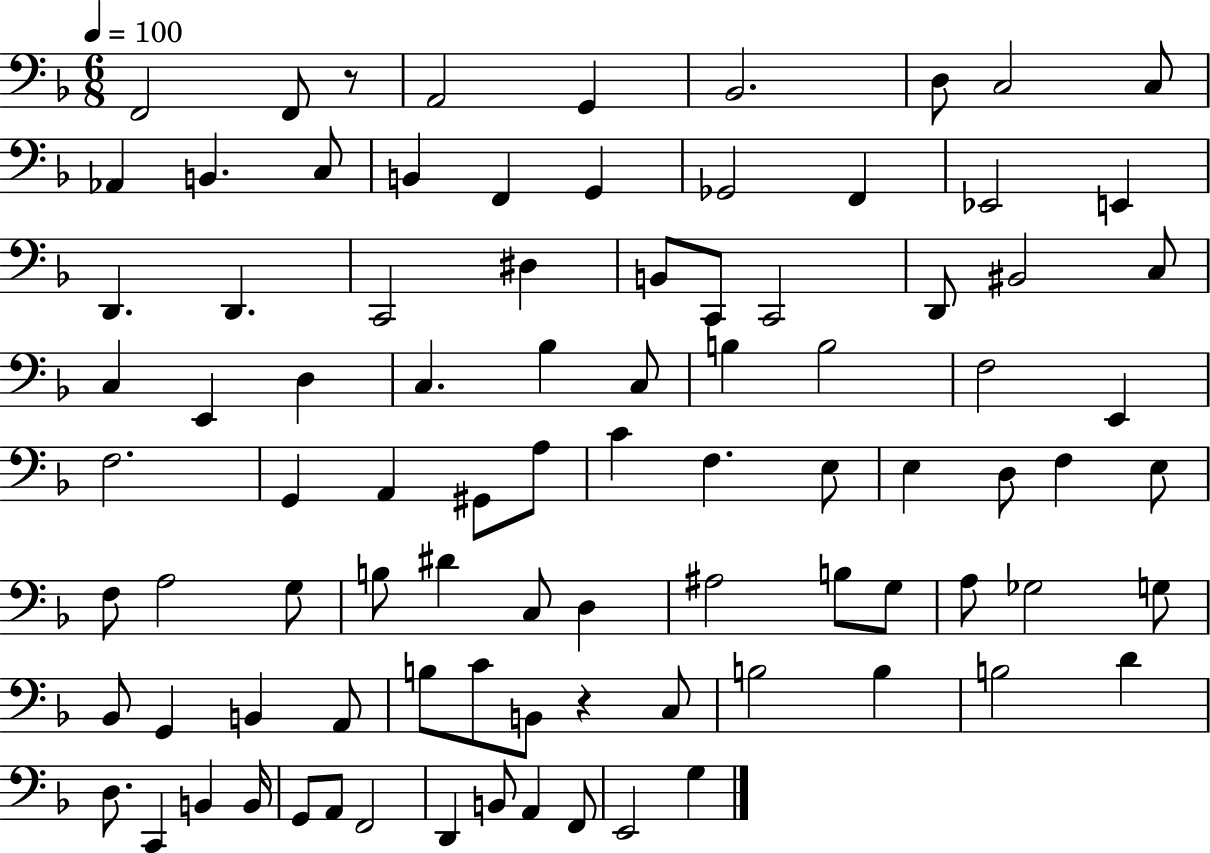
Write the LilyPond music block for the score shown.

{
  \clef bass
  \numericTimeSignature
  \time 6/8
  \key f \major
  \tempo 4 = 100
  f,2 f,8 r8 | a,2 g,4 | bes,2. | d8 c2 c8 | \break aes,4 b,4. c8 | b,4 f,4 g,4 | ges,2 f,4 | ees,2 e,4 | \break d,4. d,4. | c,2 dis4 | b,8 c,8 c,2 | d,8 bis,2 c8 | \break c4 e,4 d4 | c4. bes4 c8 | b4 b2 | f2 e,4 | \break f2. | g,4 a,4 gis,8 a8 | c'4 f4. e8 | e4 d8 f4 e8 | \break f8 a2 g8 | b8 dis'4 c8 d4 | ais2 b8 g8 | a8 ges2 g8 | \break bes,8 g,4 b,4 a,8 | b8 c'8 b,8 r4 c8 | b2 b4 | b2 d'4 | \break d8. c,4 b,4 b,16 | g,8 a,8 f,2 | d,4 b,8 a,4 f,8 | e,2 g4 | \break \bar "|."
}